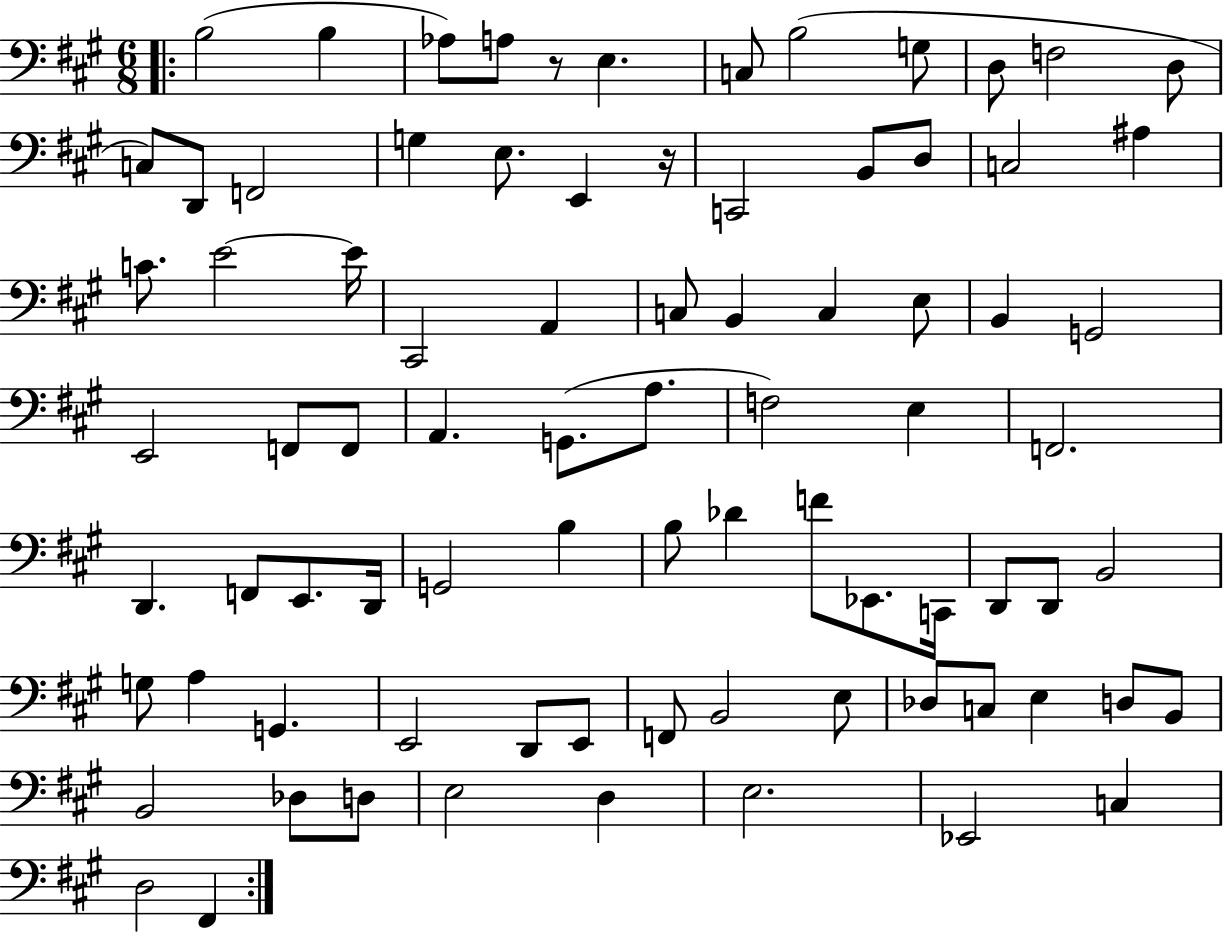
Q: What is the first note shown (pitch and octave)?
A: B3